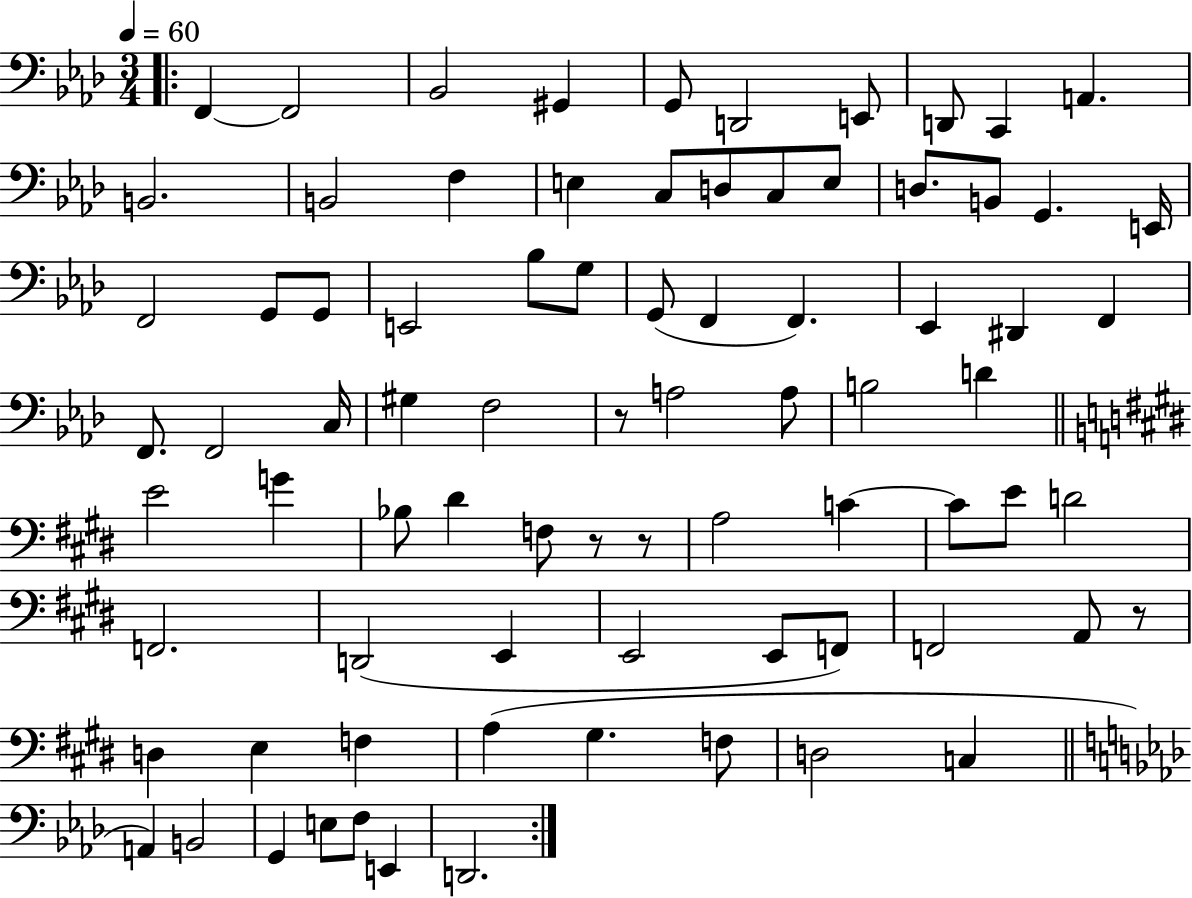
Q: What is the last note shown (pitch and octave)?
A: D2